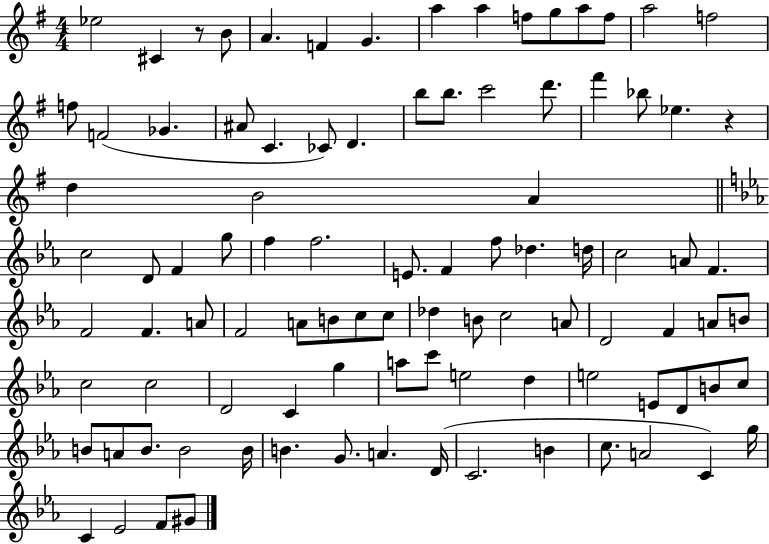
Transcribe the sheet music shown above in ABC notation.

X:1
T:
M:4/4
L:1/8
K:G
_e4 ^C2 z B | A3 =F2 G3 | a2 a2 =f g a =f | a4 =f4 |
=f (=F4 _G3 | ^A C3 _C) D3 | b b3/2 c'4 d'3/2 | f'2 _b _e3 z2 |
d2 B4 A2 ||
K:Cm
c4 D F2 g | f2 f6 | =E3/2 F2 f _d3 =d/2 | c4 =A F3 |
F4 F3 =A | F4 =A =B c c | _d2 =B c4 =A | D4 F2 =A =B |
c4 c4 | D4 C2 g2 | =a c' =e4 d2 | =e4 =E D =B c |
=B =A =B3/2 =B4 =B/2 | =B3 G3/2 =A3 (D/2 | C6 =B2 | c3/2 =A4 C2) g/2 |
C2 E4 F ^G |]